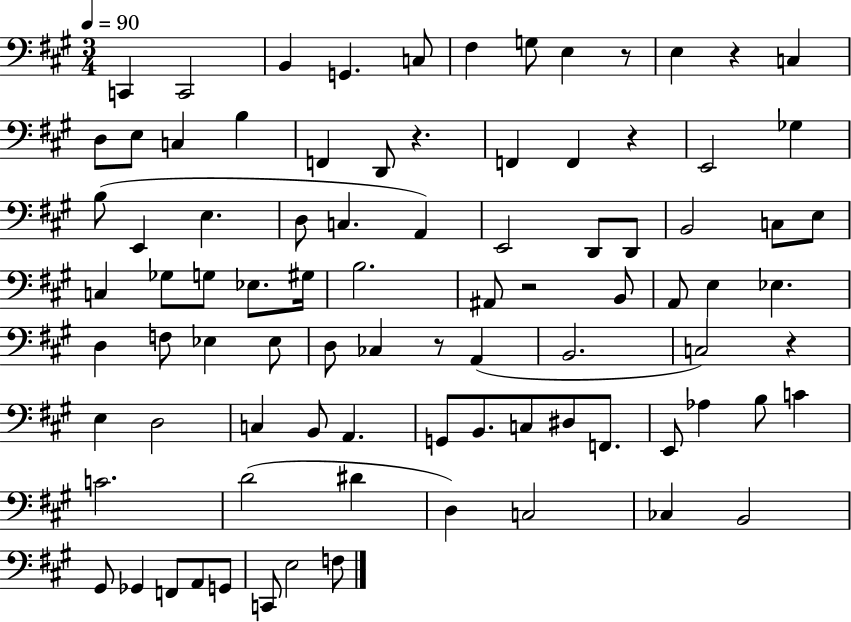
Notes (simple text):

C2/q C2/h B2/q G2/q. C3/e F#3/q G3/e E3/q R/e E3/q R/q C3/q D3/e E3/e C3/q B3/q F2/q D2/e R/q. F2/q F2/q R/q E2/h Gb3/q B3/e E2/q E3/q. D3/e C3/q. A2/q E2/h D2/e D2/e B2/h C3/e E3/e C3/q Gb3/e G3/e Eb3/e. G#3/s B3/h. A#2/e R/h B2/e A2/e E3/q Eb3/q. D3/q F3/e Eb3/q Eb3/e D3/e Cb3/q R/e A2/q B2/h. C3/h R/q E3/q D3/h C3/q B2/e A2/q. G2/e B2/e. C3/e D#3/e F2/e. E2/e Ab3/q B3/e C4/q C4/h. D4/h D#4/q D3/q C3/h Cb3/q B2/h G#2/e Gb2/q F2/e A2/e G2/e C2/e E3/h F3/e